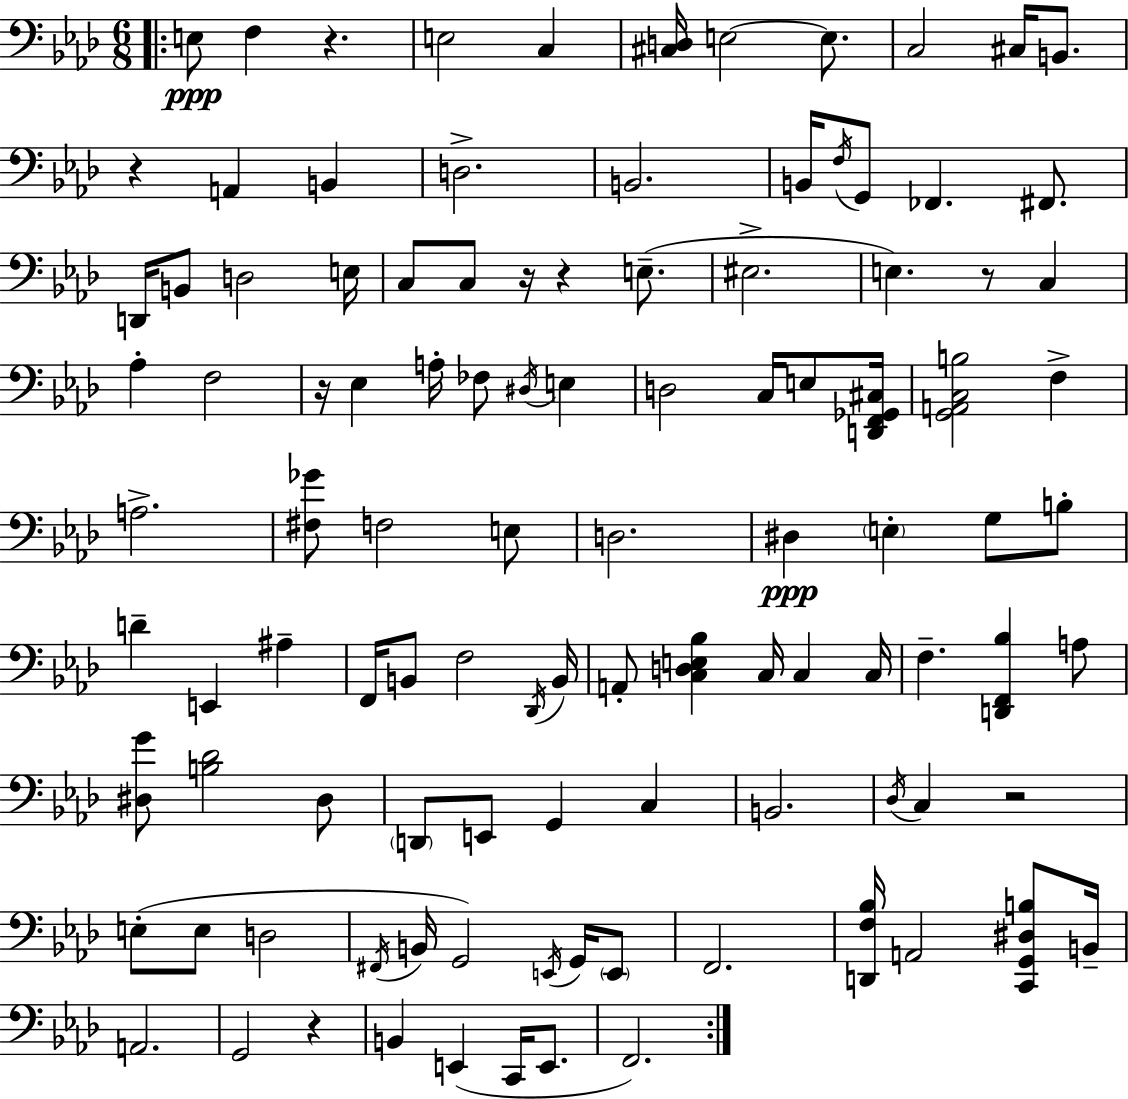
{
  \clef bass
  \numericTimeSignature
  \time 6/8
  \key aes \major
  \repeat volta 2 { \bar ".|:" e8\ppp f4 r4. | e2 c4 | <cis d>16 e2~ e8. | c2 cis16 b,8. | \break r4 a,4 b,4 | d2.-> | b,2. | b,16 \acciaccatura { f16 } g,8 fes,4. fis,8. | \break d,16 b,8 d2 e16 | c8 c8 r16 r4 e8.--( | eis2.-> | e4.) r8 c4 | \break aes4-. f2 | r16 ees4 a16-. fes8 \acciaccatura { dis16 } e4 | d2 c16 e8 <d, f, ges, cis>16 | <g, a, c b>2 f4-> | \break a2.-> | <fis ges'>8 f2 e8 | d2. | dis4\ppp \parenthesize e4-. g8 b8-. | \break d'4-- e,4 ais4-- | f,16 b,8 f2 \acciaccatura { des,16 } b,16 | a,8-. <c d e bes>4 c16 c4 c16 | f4.-- <d, f, bes>4 a8 | \break <dis g'>8 <b des'>2 dis8 | \parenthesize d,8 e,8 g,4 c4 | b,2. | \acciaccatura { des16 } c4 r2 | \break e8-.( e8 d2 | \acciaccatura { fis,16 } b,16 g,2) \acciaccatura { e,16 } g,16 \parenthesize e,8 | f,2. | <d, f bes>16 a,2 <c, g, dis b>8 b,16-- | \break a,2. | g,2 r4 | b,4 e,4( c,16 e,8. | f,2.) | \break }
}